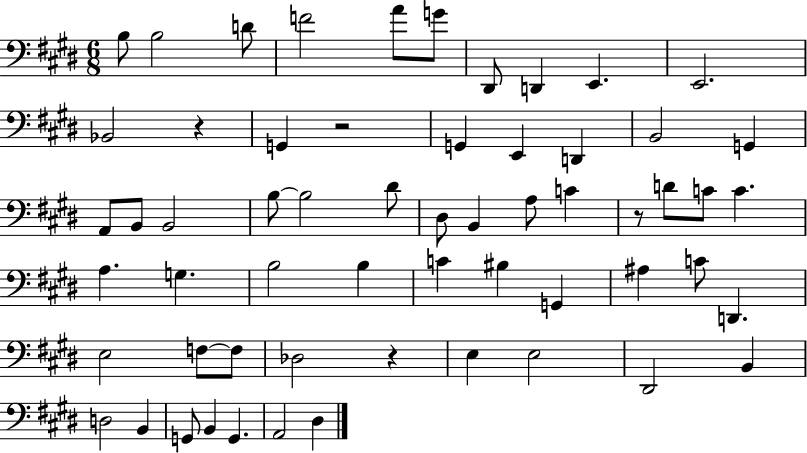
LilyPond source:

{
  \clef bass
  \numericTimeSignature
  \time 6/8
  \key e \major
  b8 b2 d'8 | f'2 a'8 g'8 | dis,8 d,4 e,4. | e,2. | \break bes,2 r4 | g,4 r2 | g,4 e,4 d,4 | b,2 g,4 | \break a,8 b,8 b,2 | b8~ b2 dis'8 | dis8 b,4 a8 c'4 | r8 d'8 c'8 c'4. | \break a4. g4. | b2 b4 | c'4 bis4 g,4 | ais4 c'8 d,4. | \break e2 f8~ f8 | des2 r4 | e4 e2 | dis,2 b,4 | \break d2 b,4 | g,8 b,4 g,4. | a,2 dis4 | \bar "|."
}